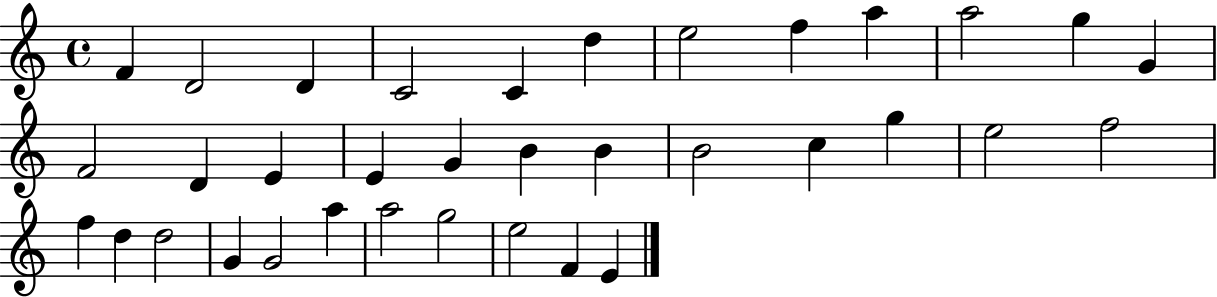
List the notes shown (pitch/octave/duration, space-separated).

F4/q D4/h D4/q C4/h C4/q D5/q E5/h F5/q A5/q A5/h G5/q G4/q F4/h D4/q E4/q E4/q G4/q B4/q B4/q B4/h C5/q G5/q E5/h F5/h F5/q D5/q D5/h G4/q G4/h A5/q A5/h G5/h E5/h F4/q E4/q